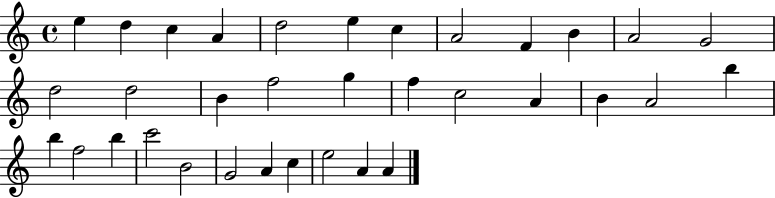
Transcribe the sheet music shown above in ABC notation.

X:1
T:
M:C
L:1/8
K:C
e2 d2 c2 A2 | d4 e2 c2 | A4 F2 B2 | A4 G4 |
d4 d4 | B2 f4 g2 | f2 c4 A2 | B2 A4 b2 |
b2 f4 b2 | c'4 B4 | G4 A2 c2 | e4 A2 A2 |]